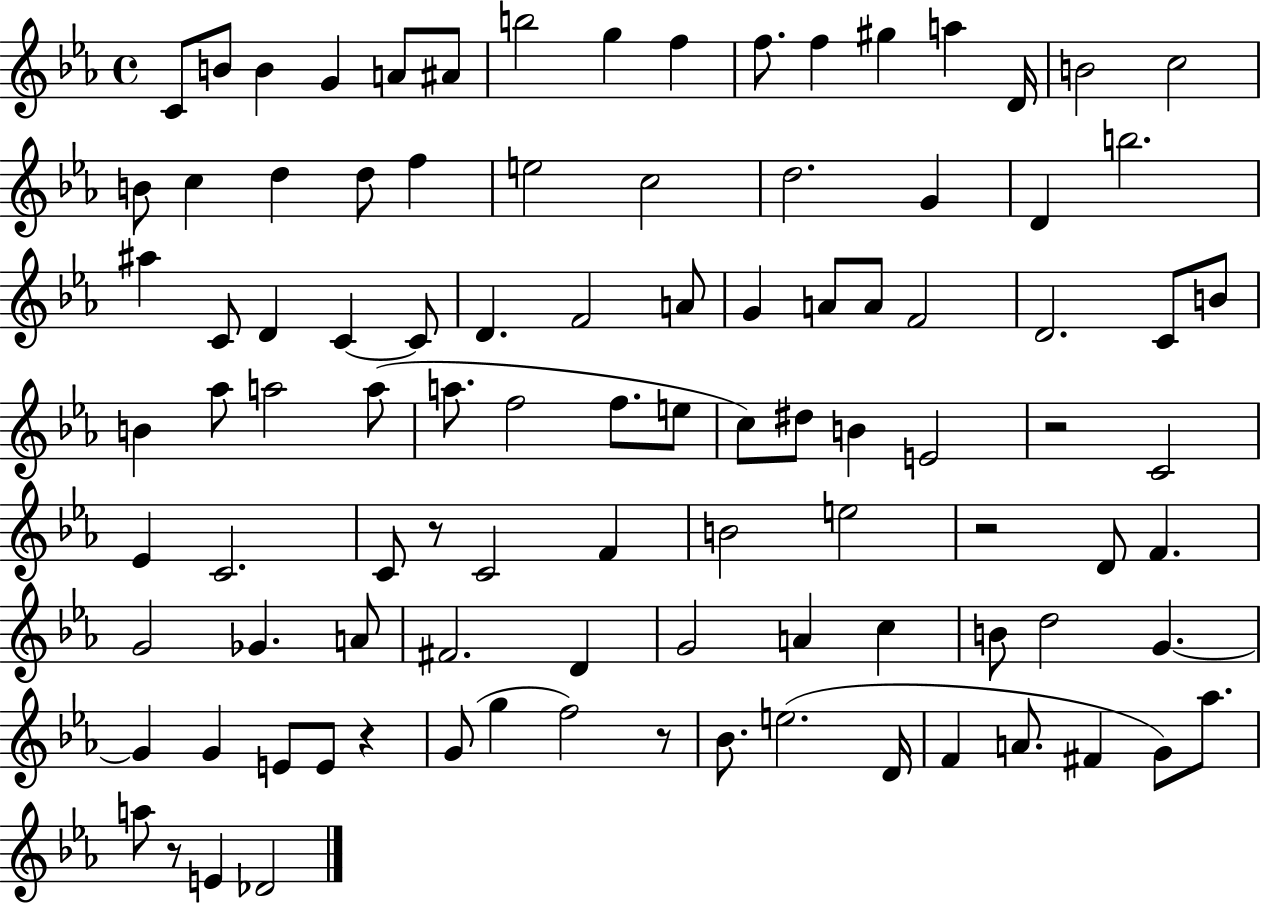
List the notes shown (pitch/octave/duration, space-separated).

C4/e B4/e B4/q G4/q A4/e A#4/e B5/h G5/q F5/q F5/e. F5/q G#5/q A5/q D4/s B4/h C5/h B4/e C5/q D5/q D5/e F5/q E5/h C5/h D5/h. G4/q D4/q B5/h. A#5/q C4/e D4/q C4/q C4/e D4/q. F4/h A4/e G4/q A4/e A4/e F4/h D4/h. C4/e B4/e B4/q Ab5/e A5/h A5/e A5/e. F5/h F5/e. E5/e C5/e D#5/e B4/q E4/h R/h C4/h Eb4/q C4/h. C4/e R/e C4/h F4/q B4/h E5/h R/h D4/e F4/q. G4/h Gb4/q. A4/e F#4/h. D4/q G4/h A4/q C5/q B4/e D5/h G4/q. G4/q G4/q E4/e E4/e R/q G4/e G5/q F5/h R/e Bb4/e. E5/h. D4/s F4/q A4/e. F#4/q G4/e Ab5/e. A5/e R/e E4/q Db4/h